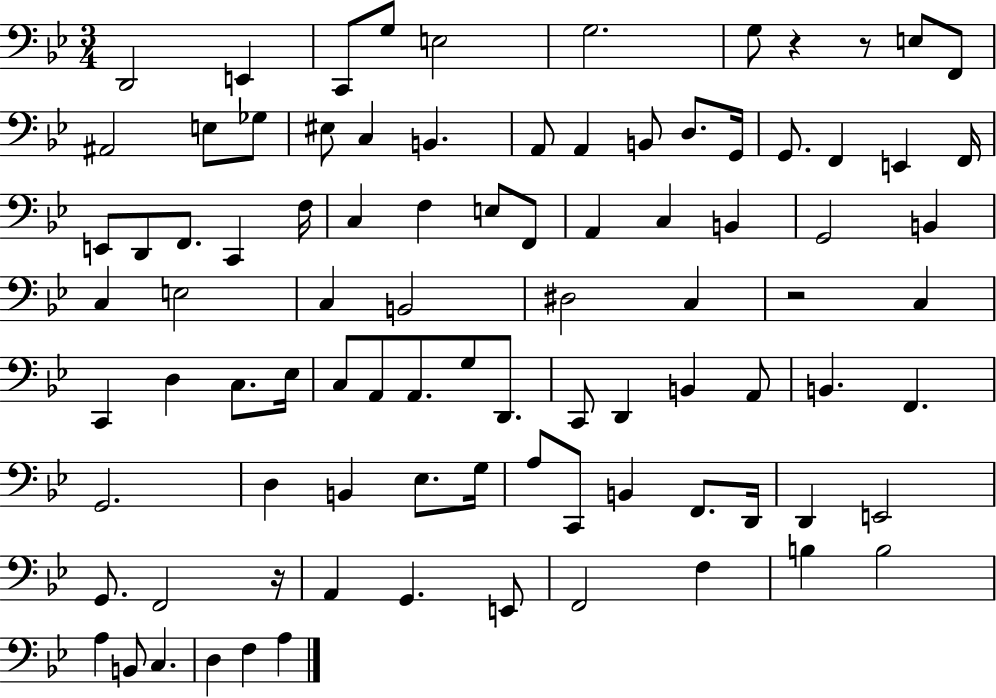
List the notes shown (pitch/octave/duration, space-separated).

D2/h E2/q C2/e G3/e E3/h G3/h. G3/e R/q R/e E3/e F2/e A#2/h E3/e Gb3/e E#3/e C3/q B2/q. A2/e A2/q B2/e D3/e. G2/s G2/e. F2/q E2/q F2/s E2/e D2/e F2/e. C2/q F3/s C3/q F3/q E3/e F2/e A2/q C3/q B2/q G2/h B2/q C3/q E3/h C3/q B2/h D#3/h C3/q R/h C3/q C2/q D3/q C3/e. Eb3/s C3/e A2/e A2/e. G3/e D2/e. C2/e D2/q B2/q A2/e B2/q. F2/q. G2/h. D3/q B2/q Eb3/e. G3/s A3/e C2/e B2/q F2/e. D2/s D2/q E2/h G2/e. F2/h R/s A2/q G2/q. E2/e F2/h F3/q B3/q B3/h A3/q B2/e C3/q. D3/q F3/q A3/q